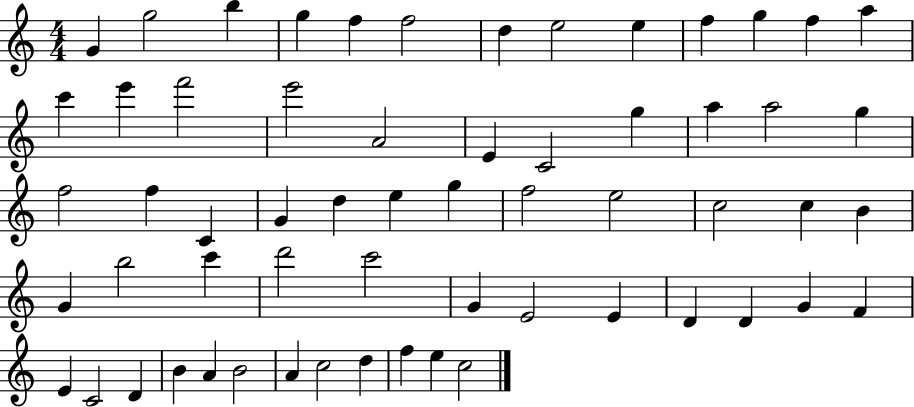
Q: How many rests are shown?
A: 0